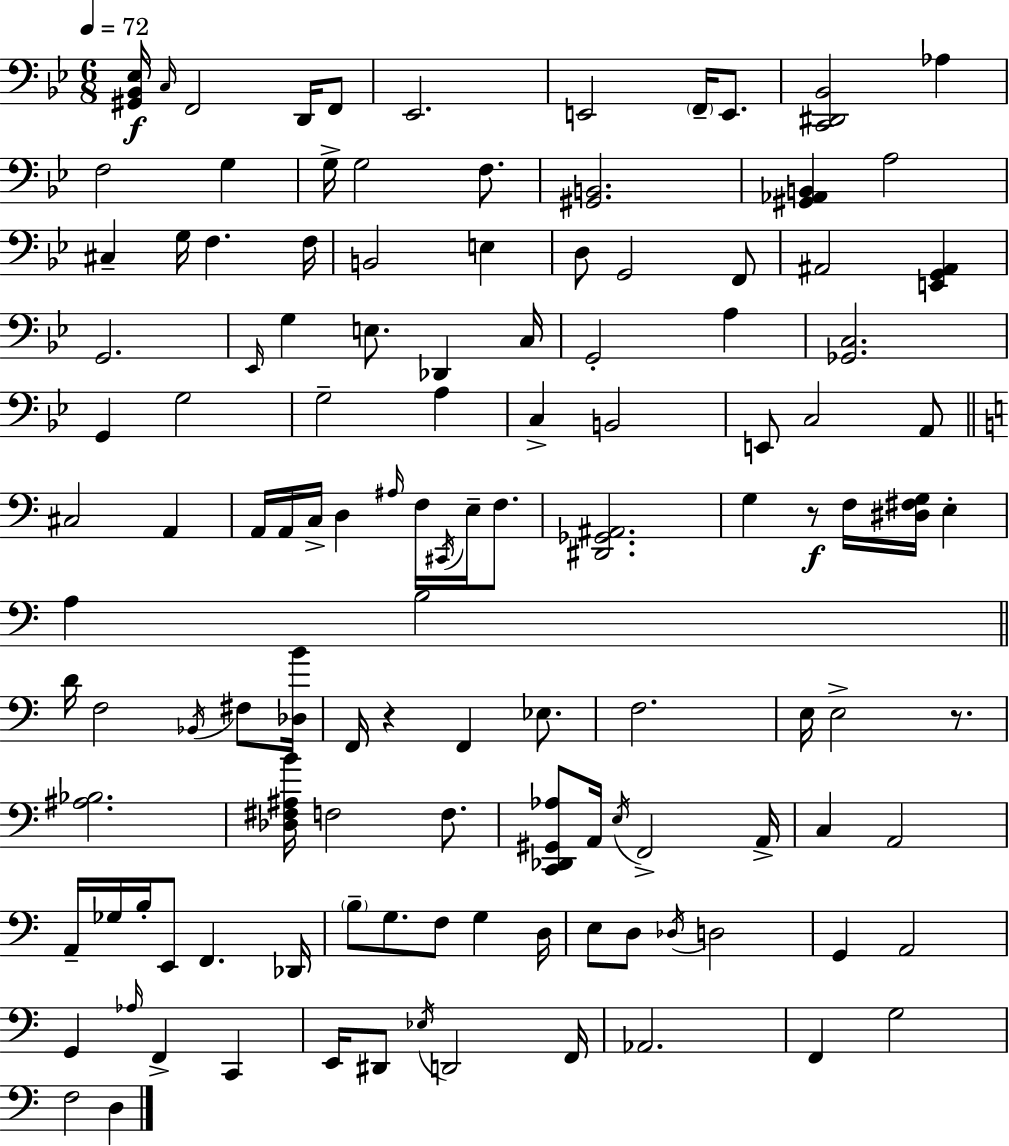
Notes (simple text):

[G#2,Bb2,Eb3]/s {C3/s} F2/h D2/s F2/e Eb2/h. E2/h F2/s E2/e. [C2,D#2,Bb2]/h Ab3/q F3/h G3/q G3/s G3/h F3/e. [G#2,B2]/h. [G#2,Ab2,B2]/q A3/h C#3/q G3/s F3/q. F3/s B2/h E3/q D3/e G2/h F2/e A#2/h [E2,G2,A#2]/q G2/h. {Eb2/s} G3/q E3/e. Db2/q C3/s G2/h A3/q [Gb2,C3]/h. G2/q G3/h G3/h A3/q C3/q B2/h E2/e C3/h A2/e C#3/h A2/q A2/s A2/s C3/s D3/q {A#3/s} F3/s {C#2/s} E3/s F3/e. [D#2,Gb2,A#2]/h. G3/q R/e F3/s [D#3,F#3,G3]/s E3/q A3/q B3/h D4/s F3/h {Bb2/s} F#3/e [Db3,B4]/s F2/s R/q F2/q Eb3/e. F3/h. E3/s E3/h R/e. [A#3,Bb3]/h. [Db3,F#3,A#3,B4]/s F3/h F3/e. [C2,Db2,G#2,Ab3]/e A2/s {E3/s} F2/h A2/s C3/q A2/h A2/s Gb3/s B3/s E2/e F2/q. Db2/s B3/e G3/e. F3/e G3/q D3/s E3/e D3/e {Db3/s} D3/h G2/q A2/h G2/q {Ab3/s} F2/q C2/q E2/s D#2/e {Eb3/s} D2/h F2/s Ab2/h. F2/q G3/h F3/h D3/q